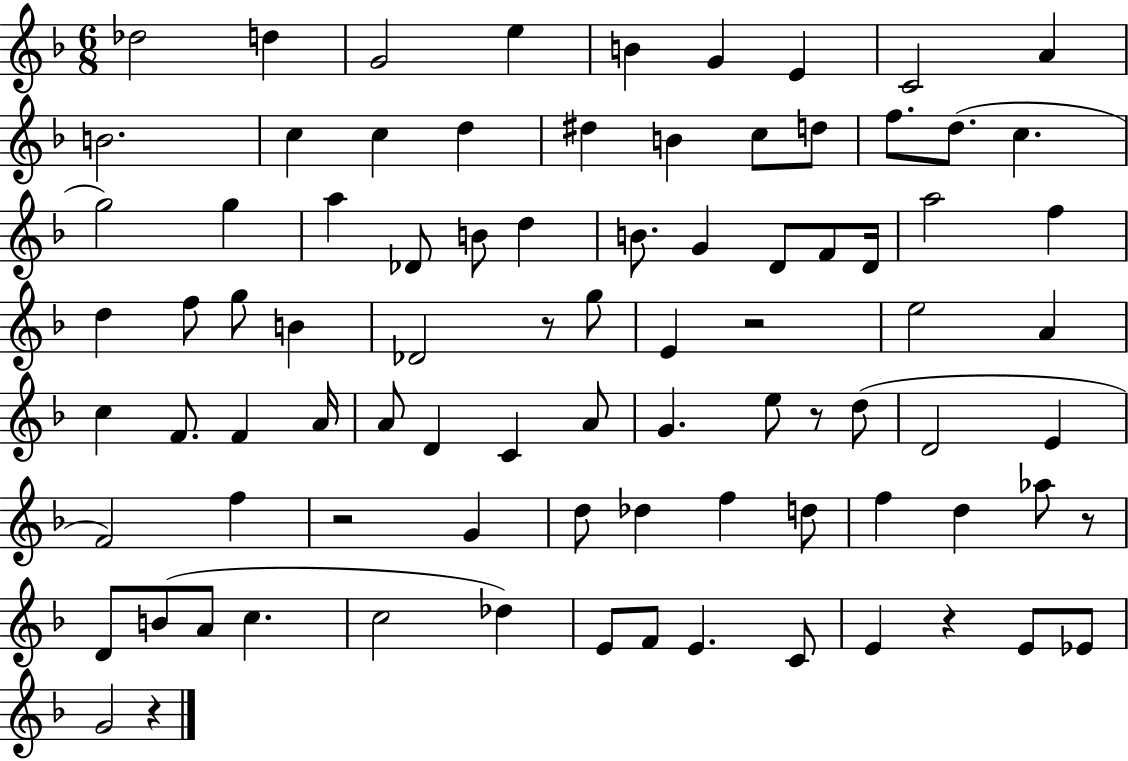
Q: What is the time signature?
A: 6/8